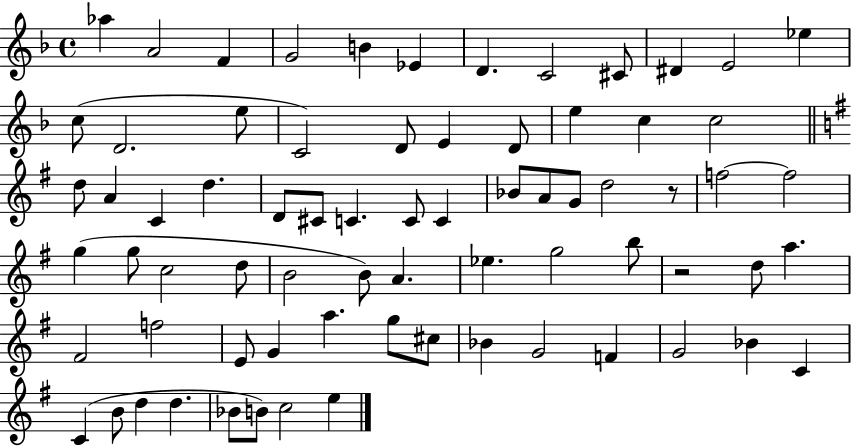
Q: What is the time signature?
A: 4/4